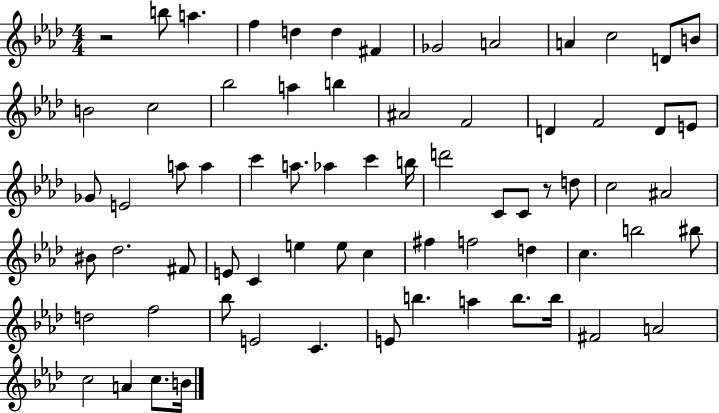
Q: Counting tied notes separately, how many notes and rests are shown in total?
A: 70